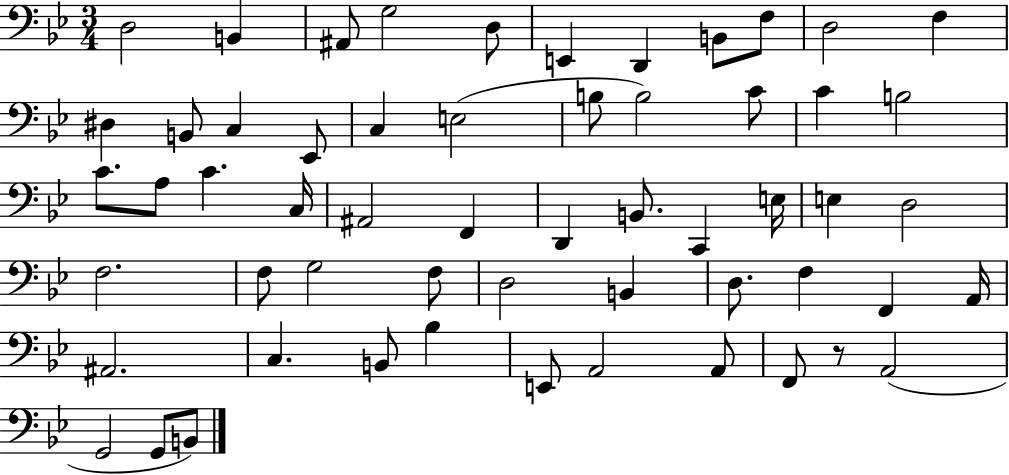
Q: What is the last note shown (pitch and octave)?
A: B2